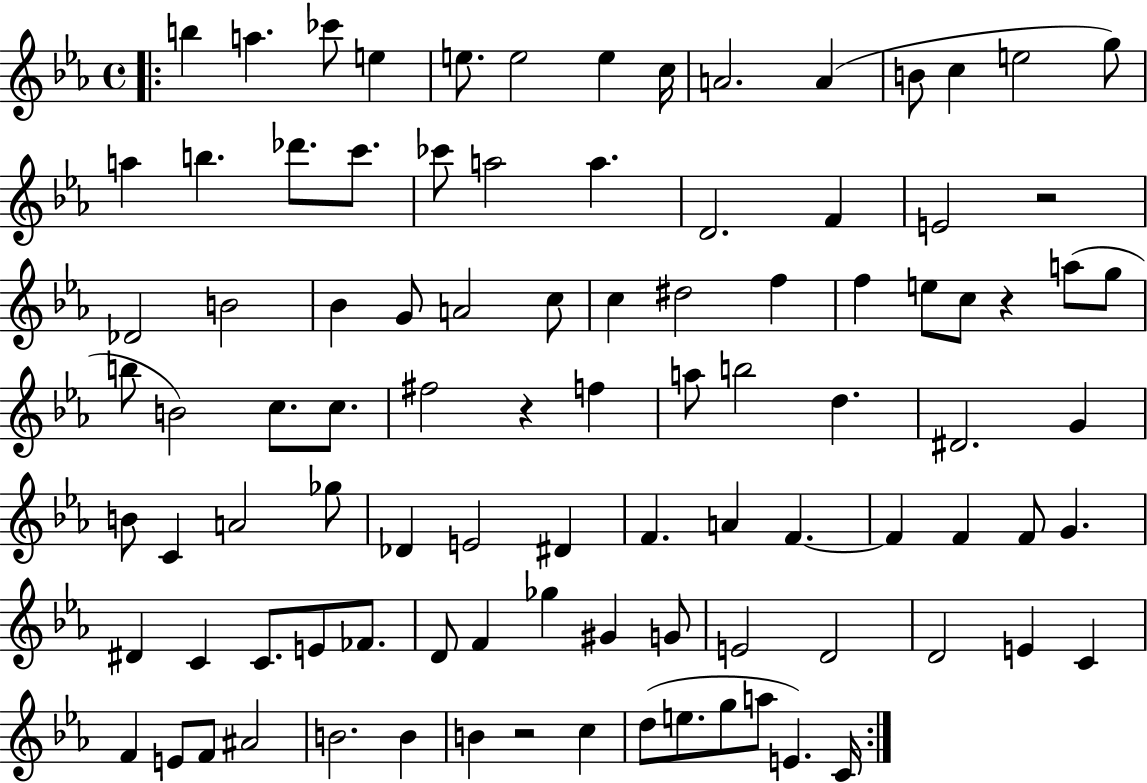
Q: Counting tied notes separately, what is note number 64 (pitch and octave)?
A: D#4